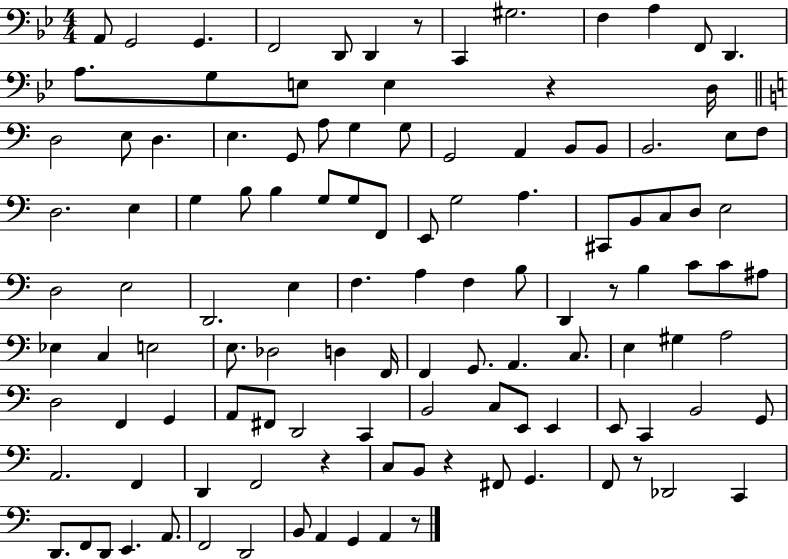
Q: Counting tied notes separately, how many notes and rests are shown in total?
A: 119